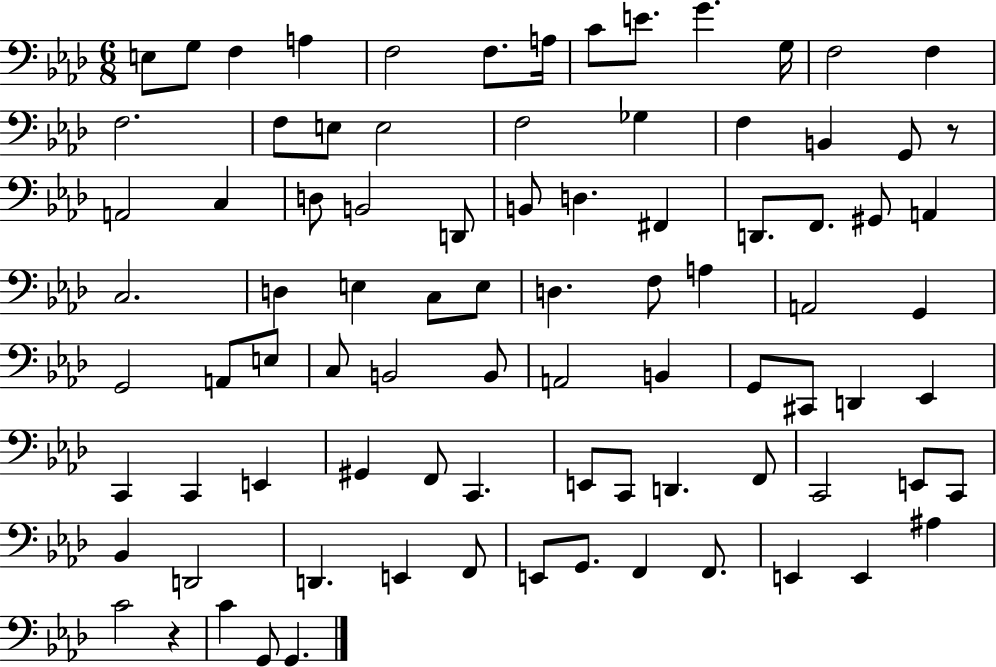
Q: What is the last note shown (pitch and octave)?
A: G2